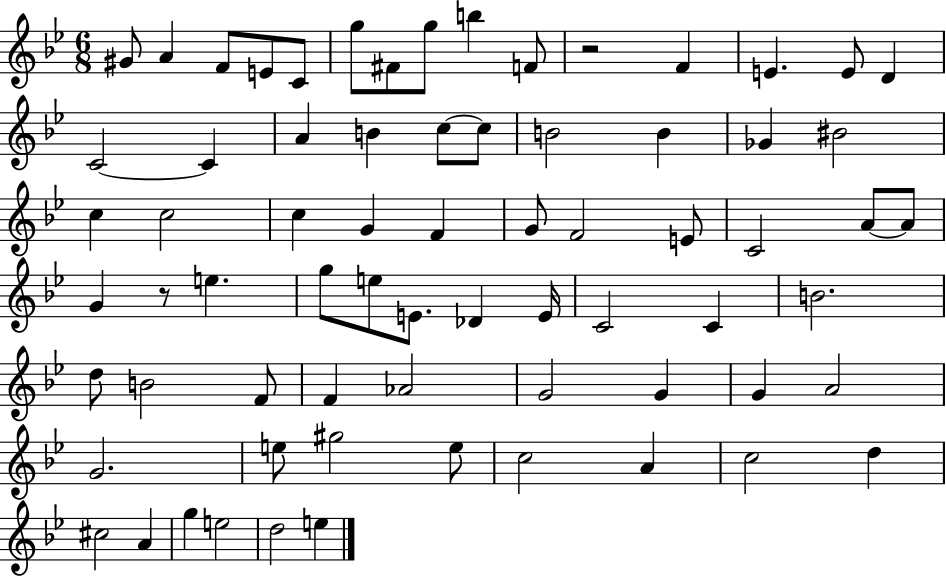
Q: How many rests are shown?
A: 2